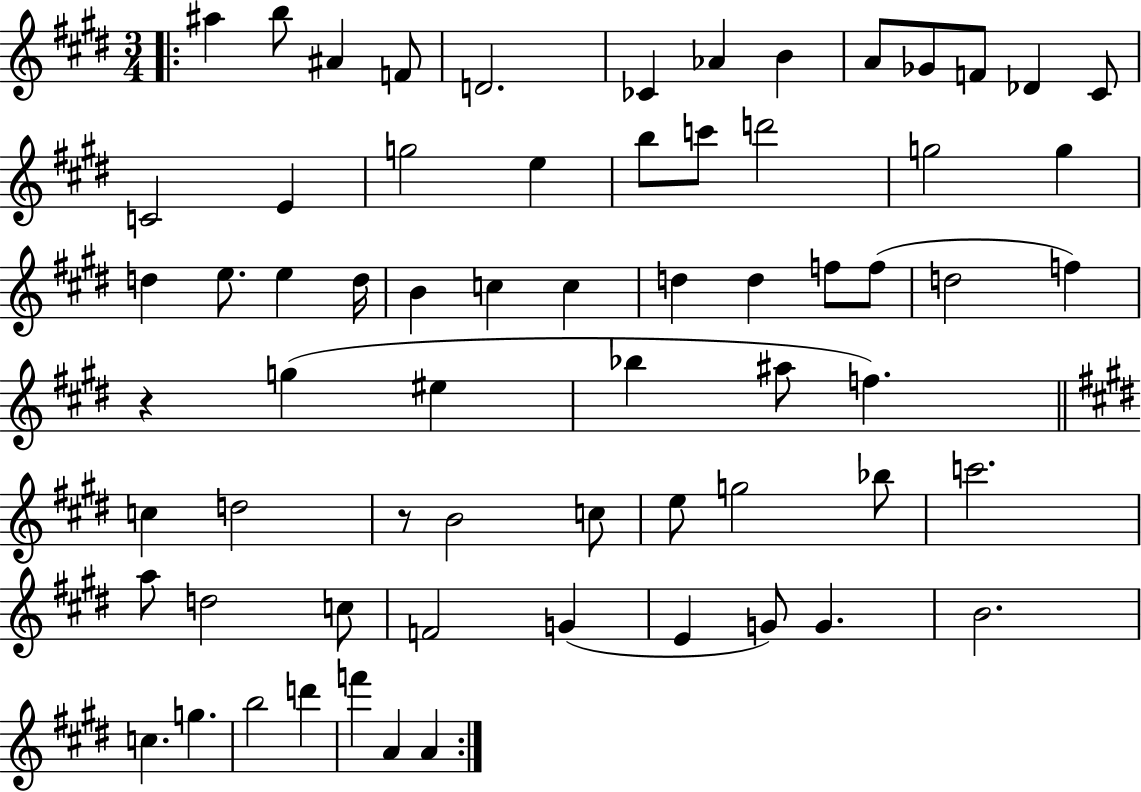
{
  \clef treble
  \numericTimeSignature
  \time 3/4
  \key e \major
  \repeat volta 2 { \bar ".|:" ais''4 b''8 ais'4 f'8 | d'2. | ces'4 aes'4 b'4 | a'8 ges'8 f'8 des'4 cis'8 | \break c'2 e'4 | g''2 e''4 | b''8 c'''8 d'''2 | g''2 g''4 | \break d''4 e''8. e''4 d''16 | b'4 c''4 c''4 | d''4 d''4 f''8 f''8( | d''2 f''4) | \break r4 g''4( eis''4 | bes''4 ais''8 f''4.) | \bar "||" \break \key e \major c''4 d''2 | r8 b'2 c''8 | e''8 g''2 bes''8 | c'''2. | \break a''8 d''2 c''8 | f'2 g'4( | e'4 g'8) g'4. | b'2. | \break c''4. g''4. | b''2 d'''4 | f'''4 a'4 a'4 | }
}